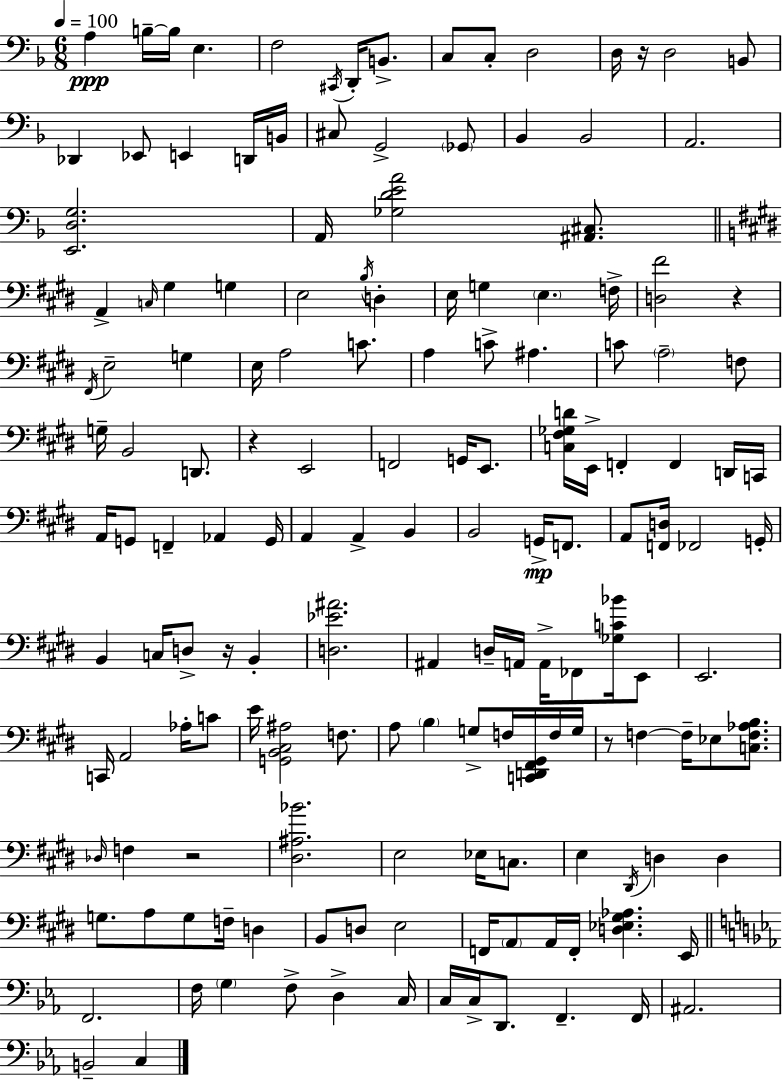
{
  \clef bass
  \numericTimeSignature
  \time 6/8
  \key d \minor
  \tempo 4 = 100
  a4\ppp b16--~ b16 e4. | f2 \acciaccatura { cis,16 } d,16-. b,8.-> | c8 c8-. d2 | d16 r16 d2 b,8 | \break des,4 ees,8 e,4 d,16 b,16 | cis8 g,2-> \parenthesize ges,8 | bes,4 bes,2 | a,2. | \break <e, d g>2. | a,16 <ges d' e' a'>2 <ais, cis>8. | \bar "||" \break \key e \major a,4-> \grace { c16 } gis4 g4 | e2 \acciaccatura { b16 } d4-. | e16 g4 \parenthesize e4. f16-> | <d fis'>2 r4 | \break \acciaccatura { fis,16 } e2-- g4 | e16 a2 c'8. | a4 c'8-> ais4. | c'8 \parenthesize a2-- f8 | \break g16-- b,2 d,8. | r4 e,2 | f,2 g,16 e,8. | <c fis ges d'>16 e,16-> f,4-. f,4 d,16 c,16 | \break a,16 g,8 f,4-- aes,4 g,16 | a,4 a,4-> b,4 | b,2 g,16->\mp f,8. | a,8 <f, d>16 fes,2 g,16-. | \break b,4 c16 d8-> r16 b,4-. | <d ees' ais'>2. | ais,4 d16-- a,16 a,16-> fes,8 <ges c' bes'>16 e,8 | e,2. | \break c,16 a,2 aes16-. c'8 | e'16 <g, b, cis ais>2 f8. | a8 \parenthesize b4 g8-> f16 <c, d, fis, gis,>16 f16 g16 | r8 f4~ f16-- ees8 <c f aes b>8. | \break \grace { des16 } f4 r2 | <dis ais bes'>2. | e2 ees16 c8. | e4 \acciaccatura { dis,16 } d4 d4 | \break g8. a8 g8 f16-- d4 | b,8 d8 e2 | f,16 \parenthesize a,8 a,16 f,16-. <d ees gis aes>4. e,16 | \bar "||" \break \key ees \major f,2. | f16 \parenthesize g4 f8-> d4-> c16 | c16 c16-> d,8. f,4.-- f,16 | ais,2. | \break b,2-- c4 | \bar "|."
}